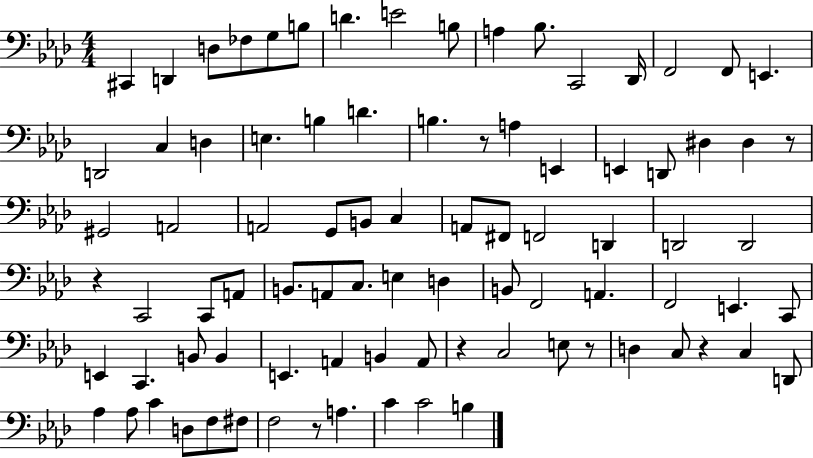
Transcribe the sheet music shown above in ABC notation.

X:1
T:
M:4/4
L:1/8
K:Ab clef=bass
^C,,2 =D,,2 =D, _F, G, =B, | =D3 =E4 =B, | =A,2 B,3/2 C,,4 D,,/2 | F,,4 F,, =E,,3 |
=D,,4 C,2 =D,2 | =E,3 =B,2 =D3 | =B,3 z =A,2 =E,,2 | =E,,2 =D,, ^D,2 ^D,2 z |
^G,,4 =A,,4 | =A,,4 G,, =B,, C,2 | =A,, ^F,, =F,,4 =D,,2 | =D,,4 =D,,4 |
z2 C,,4 C,, =A,, | =B,,3/2 =A,, C,3/2 =E,2 =D,2 | =B,, F,,4 =A,,3 | F,,4 =E,,3 C,, |
=E,,2 C,,3 =B,, =B,,2 | =E,,3 =A,,2 =B,,2 =A,, | z2 C,4 =E, z | =D,2 C, z2 C,2 =D,, |
A,2 A, C2 =D, F, ^F, | F,4 z =A,3 | C2 C4 =B,2 |]